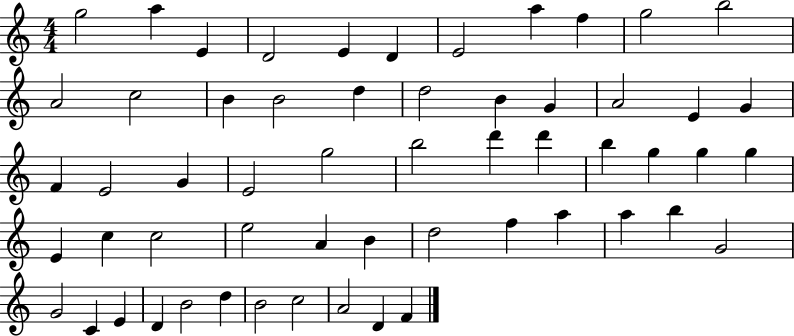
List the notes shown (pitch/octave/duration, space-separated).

G5/h A5/q E4/q D4/h E4/q D4/q E4/h A5/q F5/q G5/h B5/h A4/h C5/h B4/q B4/h D5/q D5/h B4/q G4/q A4/h E4/q G4/q F4/q E4/h G4/q E4/h G5/h B5/h D6/q D6/q B5/q G5/q G5/q G5/q E4/q C5/q C5/h E5/h A4/q B4/q D5/h F5/q A5/q A5/q B5/q G4/h G4/h C4/q E4/q D4/q B4/h D5/q B4/h C5/h A4/h D4/q F4/q